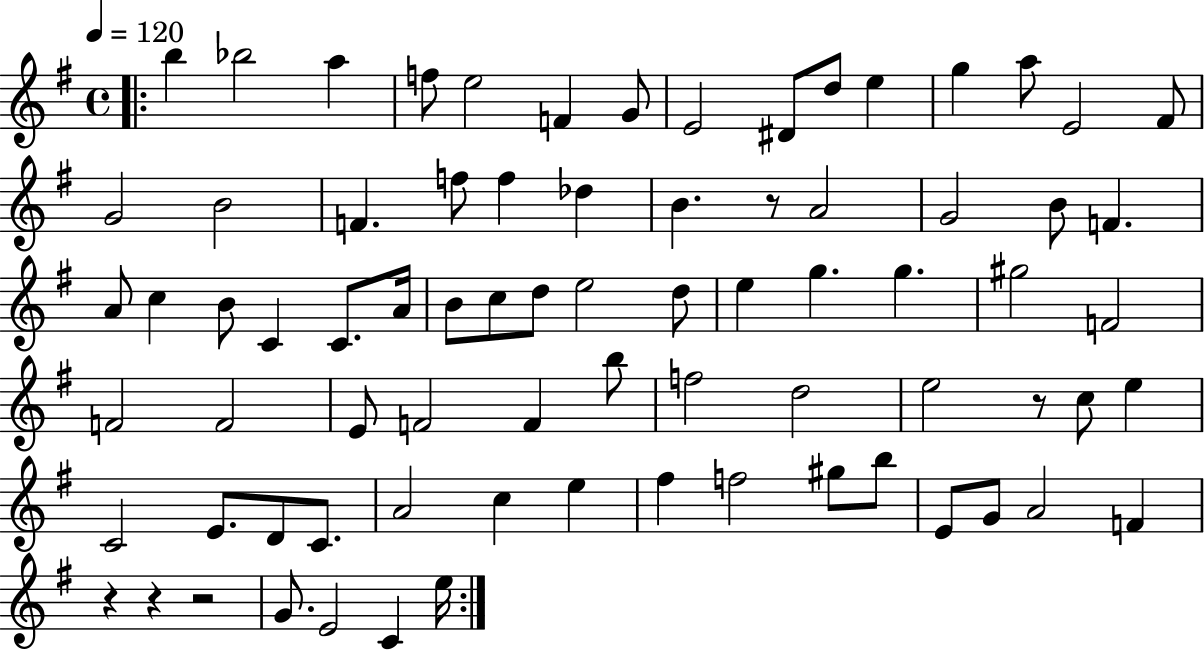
{
  \clef treble
  \time 4/4
  \defaultTimeSignature
  \key g \major
  \tempo 4 = 120
  \repeat volta 2 { \bar ".|:" b''4 bes''2 a''4 | f''8 e''2 f'4 g'8 | e'2 dis'8 d''8 e''4 | g''4 a''8 e'2 fis'8 | \break g'2 b'2 | f'4. f''8 f''4 des''4 | b'4. r8 a'2 | g'2 b'8 f'4. | \break a'8 c''4 b'8 c'4 c'8. a'16 | b'8 c''8 d''8 e''2 d''8 | e''4 g''4. g''4. | gis''2 f'2 | \break f'2 f'2 | e'8 f'2 f'4 b''8 | f''2 d''2 | e''2 r8 c''8 e''4 | \break c'2 e'8. d'8 c'8. | a'2 c''4 e''4 | fis''4 f''2 gis''8 b''8 | e'8 g'8 a'2 f'4 | \break r4 r4 r2 | g'8. e'2 c'4 e''16 | }
}